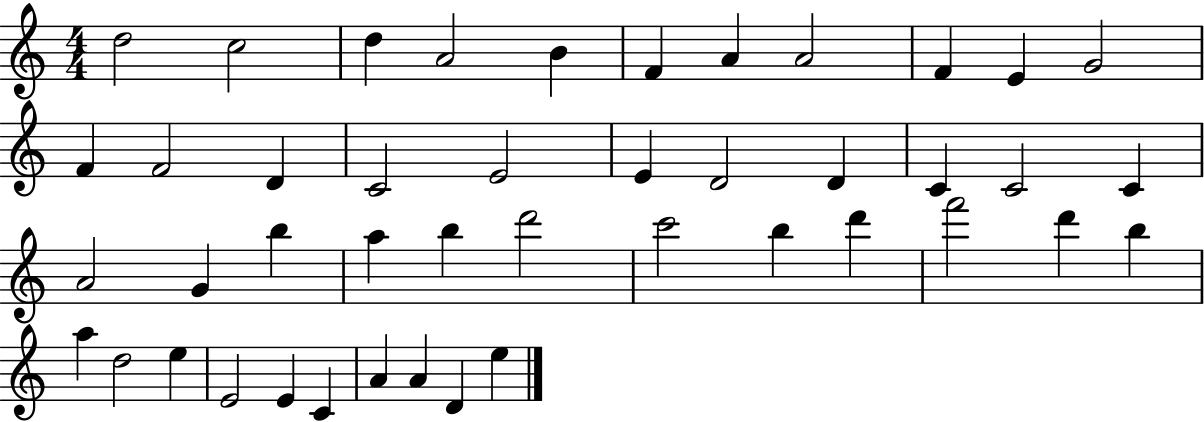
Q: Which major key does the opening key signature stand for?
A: C major